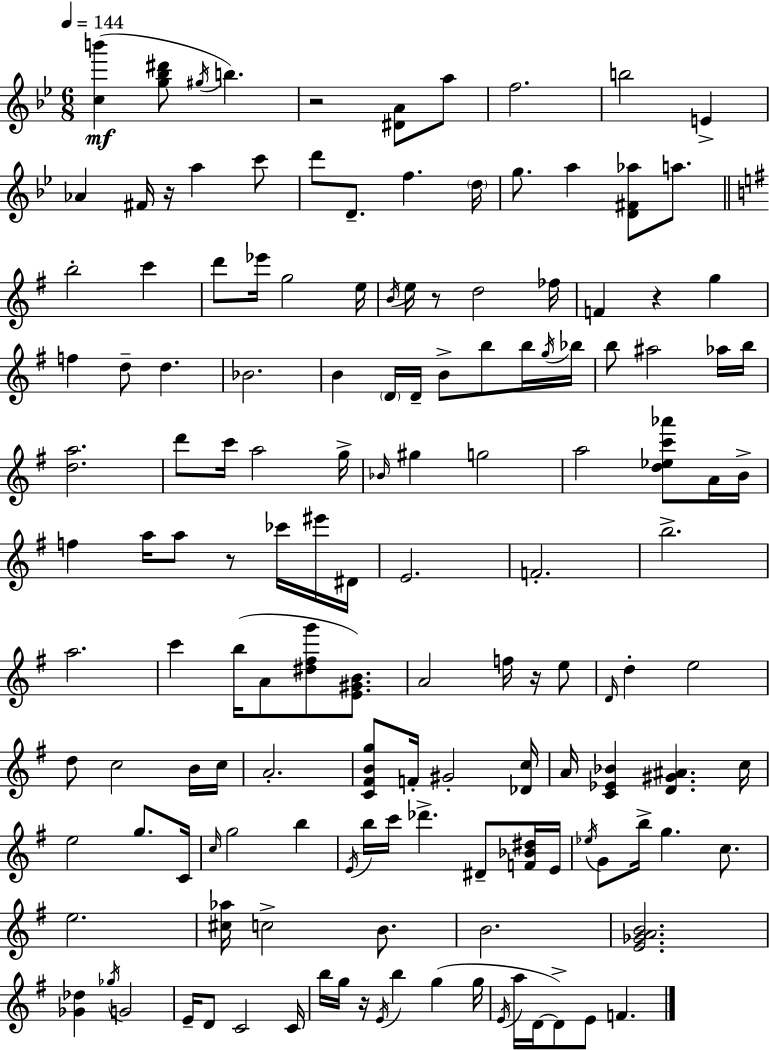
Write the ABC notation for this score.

X:1
T:
M:6/8
L:1/8
Q:1/4=144
K:Bb
(!mf![c=b']2 [g_b^d'] {/^g/2} =b3) | z4 [^DA] a | f6 | =b4 !accent!=E2 |
_A2 ^F/2 z/2 =a2 c' | d' !tenuto!D3/2 f3 d/2 | g3/2 a2 [D^F_a] =a3/2 ||
K:Em
.b4 c'2 | d' _e'/2 g4 =e/2 | {/B/2} e/2 z d4 _f/2 | =F2 z2 g2 |
=f2 !tenuto!d d3 | _B6 | B2 D/2 !tenuto!D/2 !accent!B b b/2 {/g/2} _b/2 | b ^a4 _a/2 b/2 |
[da]6 | d' c'/2 a4 !accent!g/2 | {_B/2} ^g2 =g4 | a4 [d_ec'_a'] =A/2 !accent!B/2 |
=f2 a/2 a z _c'/2 ^e'/2 ^D/2 | E6 | .=F6 | !accent!b6 |
a6 | c'2 (b/2 A [^dfg'] [E^GB]3/2) | A4 =f/2 z/2 e | {D/2} .d2 e4 |
d c4 B/2 c/2 | .A6 | [CFBg] .=F/2 .^G4 [_Dc]/2 | A/2 [C_E_B]2 [D^G^A]3 c/2 |
e4 g3/2 C/2 | {c/2} g4 b2 | {/E/2} b/2 c'/2 !accent!_d'3 !tenuto!^D [=F_B^d]/2 E/2 | {/_e/2} G !accent!b/2 g3 c3/2 |
e6 | [^c_a]/2 !accent!=c4 B3/2 | B6 | [E_GAB]6 |
[_G_d]2 {/_g/2} =G4 | !tenuto!E/2 D C4 C/2 | b/2 g/2 z/2 {/E/2} b2 (g2 g/2 | {/E/2} a/2 D/2- !accent!D) E =F3 |]